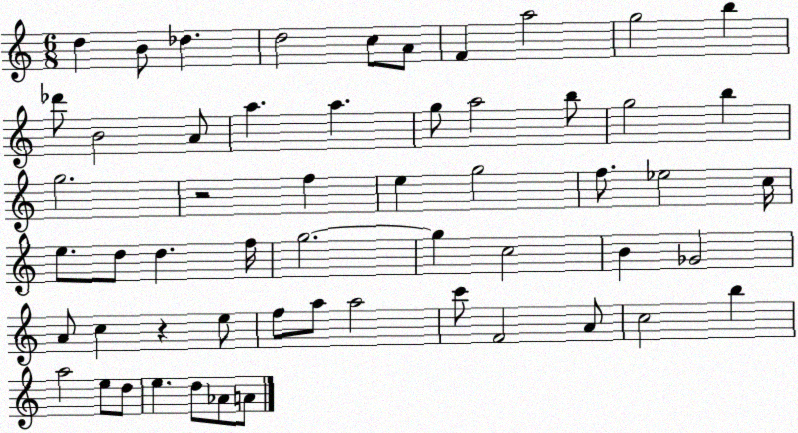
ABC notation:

X:1
T:
M:6/8
L:1/8
K:C
d2 B _d3 | d4 c A | F2 a4 | g4 b2 |
_d' B4 A | a3 a3 | g a4 b | g4 b2 |
g6 | z4 f2 | e2 g4 | f3/2 _e4 c/2 |
e3/2 d d3 f/2 | g6- | g2 c4 | B2 _G4 |
A c2 z2 e | f a a4 | c' F4 A | c4 b2 |
a4 e d | e3 d _A =A |]